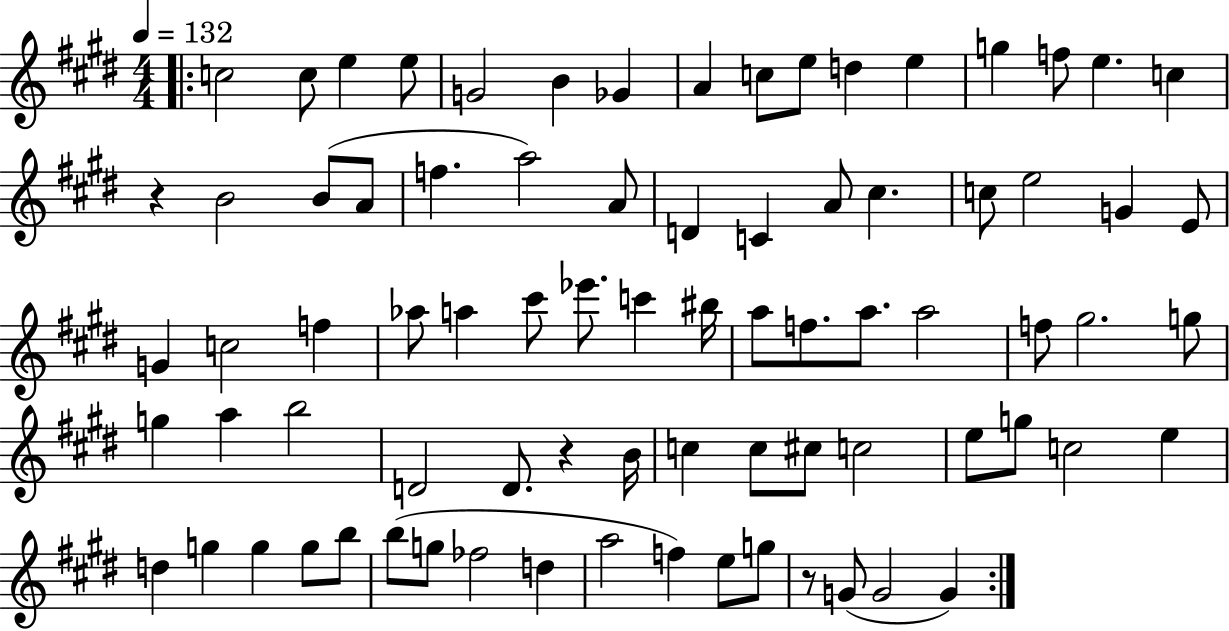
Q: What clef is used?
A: treble